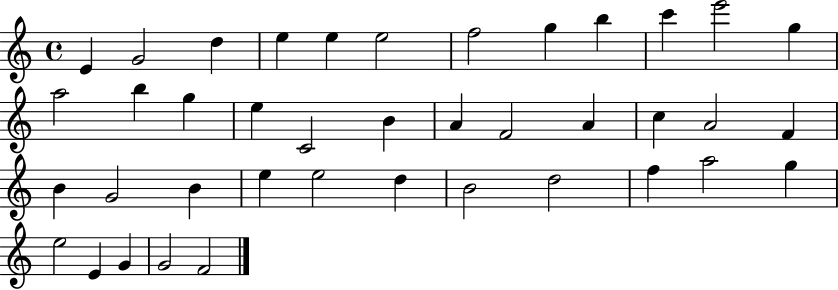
E4/q G4/h D5/q E5/q E5/q E5/h F5/h G5/q B5/q C6/q E6/h G5/q A5/h B5/q G5/q E5/q C4/h B4/q A4/q F4/h A4/q C5/q A4/h F4/q B4/q G4/h B4/q E5/q E5/h D5/q B4/h D5/h F5/q A5/h G5/q E5/h E4/q G4/q G4/h F4/h